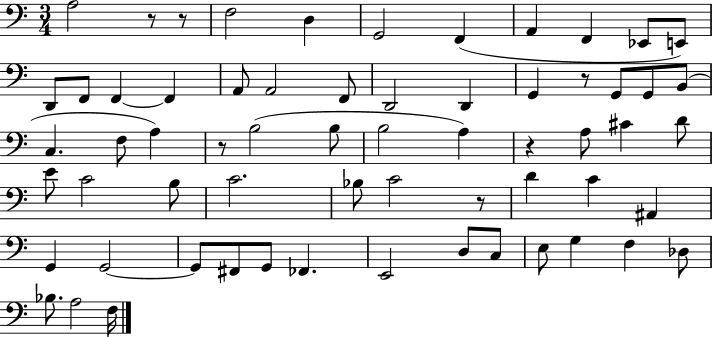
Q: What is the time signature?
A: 3/4